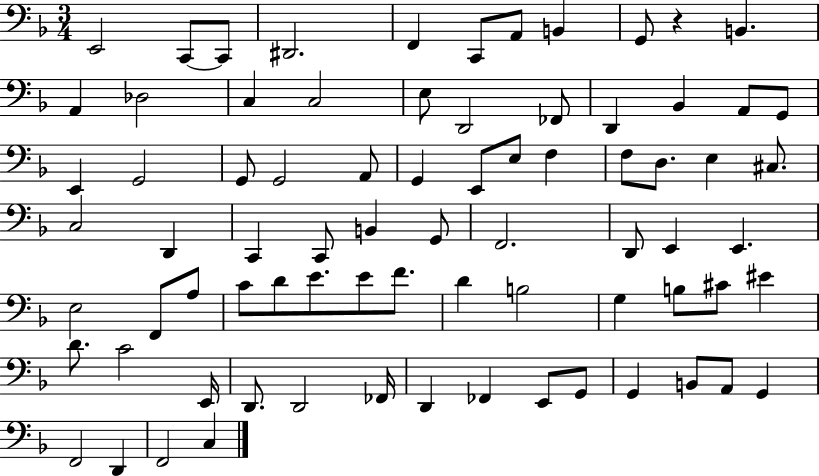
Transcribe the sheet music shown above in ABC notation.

X:1
T:
M:3/4
L:1/8
K:F clef=bass
E,,4 C,,- C,, | ^D,,6 | F,,2 C,, A,, =B,,2 | G,, z2 =B,,3 |
A,,2 _D,4 | C,2 C,4 | E, D,,4 _F,, | D,,2 B,,2 A,, G,, |
E,,2 G,,4 | G,, G,,4 A,, | G,,2 E,, E, F,2 | F, D,3/2 E,2 ^C,3/2 |
C,4 D,,2 | C,,2 C,, =B,,2 G,, | F,,6 | D,, E,,2 E,,3 |
E,4 F,, A, | C D E3/2 E F3/2 | D2 =B,4 | G,2 =B, ^C ^E2 |
D3/2 C4 E,,/2 | D,,3/2 D,,4 _F,,/2 | D,,2 _F,,2 E,, G,, | G,,2 =B,, A,, G,,2 |
F,,4 D,,2 | F,,4 C,2 |]